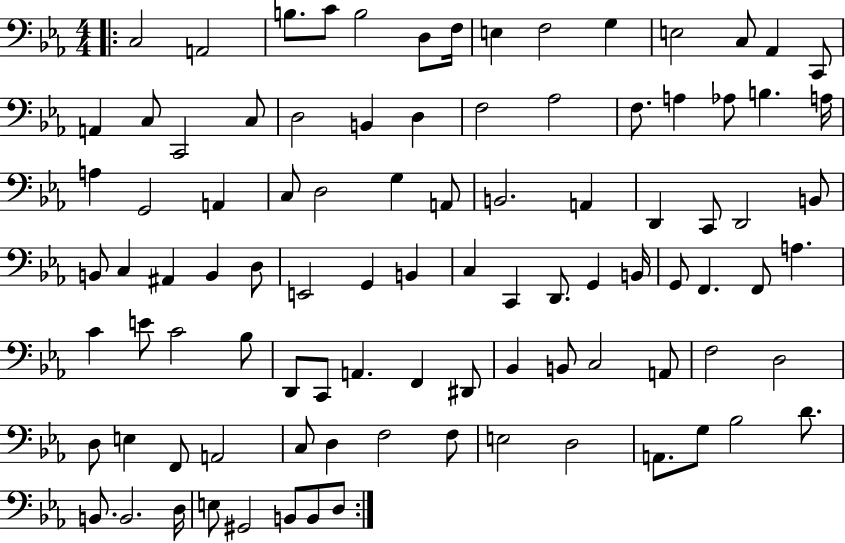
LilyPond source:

{
  \clef bass
  \numericTimeSignature
  \time 4/4
  \key ees \major
  \repeat volta 2 { \bar ".|:" c2 a,2 | b8. c'8 b2 d8 f16 | e4 f2 g4 | e2 c8 aes,4 c,8 | \break a,4 c8 c,2 c8 | d2 b,4 d4 | f2 aes2 | f8. a4 aes8 b4. a16 | \break a4 g,2 a,4 | c8 d2 g4 a,8 | b,2. a,4 | d,4 c,8 d,2 b,8 | \break b,8 c4 ais,4 b,4 d8 | e,2 g,4 b,4 | c4 c,4 d,8. g,4 b,16 | g,8 f,4. f,8 a4. | \break c'4 e'8 c'2 bes8 | d,8 c,8 a,4. f,4 dis,8 | bes,4 b,8 c2 a,8 | f2 d2 | \break d8 e4 f,8 a,2 | c8 d4 f2 f8 | e2 d2 | a,8. g8 bes2 d'8. | \break b,8. b,2. d16 | e8 gis,2 b,8 b,8 d8 | }
}